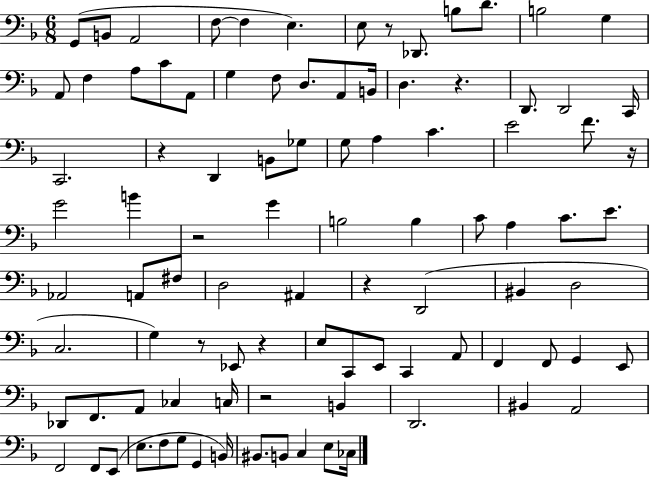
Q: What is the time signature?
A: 6/8